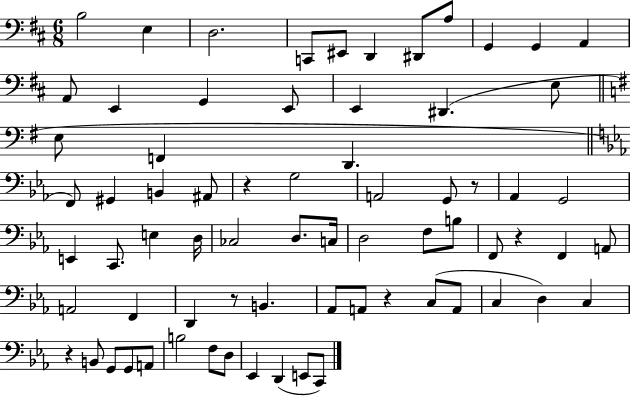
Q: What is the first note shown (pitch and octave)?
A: B3